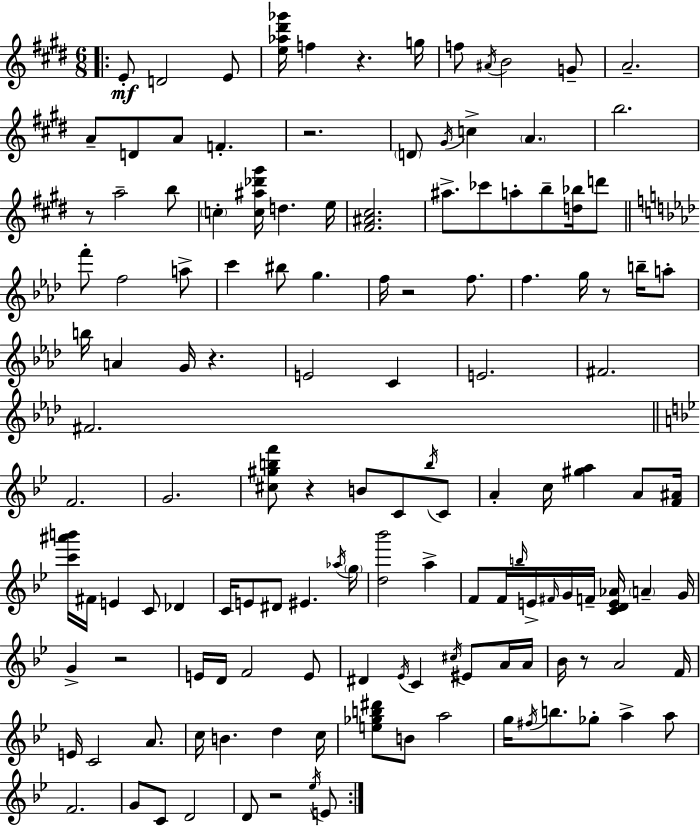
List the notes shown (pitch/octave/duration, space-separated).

E4/e D4/h E4/e [E5,Ab5,D#6,Gb6]/s F5/q R/q. G5/s F5/e {A#4/s} B4/h G4/e A4/h. A4/e D4/e A4/e F4/q. R/h. D4/e {G#4/s} C5/q A4/q. B5/h. R/e A5/h B5/e C5/q [C5,A#5,Db6,G#6]/s D5/q. E5/s [F#4,A#4,C#5]/h. A#5/e. Cb6/e A5/e B5/e [D5,Bb5]/s D6/e F6/e F5/h A5/e C6/q B#5/e G5/q. F5/s R/h F5/e. F5/q. G5/s R/e B5/s A5/e B5/s A4/q G4/s R/q. E4/h C4/q E4/h. F#4/h. F#4/h. F4/h. G4/h. [C#5,G#5,B5,F6]/e R/q B4/e C4/e {B5/s} C4/e A4/q C5/s [G#5,A5]/q A4/e [F4,A#4]/s [C6,A#6,B6]/s F#4/s E4/q C4/e Db4/q C4/s E4/e D#4/e E#4/q. {Ab5/s} G5/s [D5,Bb6]/h A5/q F4/e F4/s {B5/s} E4/s {F#4/s} G4/s F4/s [C4,D4,E4,Ab4]/s A4/q G4/s G4/q R/h E4/s D4/s F4/h E4/e D#4/q {Eb4/s} C4/q {C#5/s} E#4/e A4/s A4/s Bb4/s R/e A4/h F4/s E4/s C4/h A4/e. C5/s B4/q. D5/q C5/s [E5,Gb5,B5,D#6]/e B4/e A5/h G5/s {F#5/s} B5/e. Gb5/e A5/q A5/e F4/h. G4/e C4/e D4/h D4/e R/h {Eb5/s} E4/e